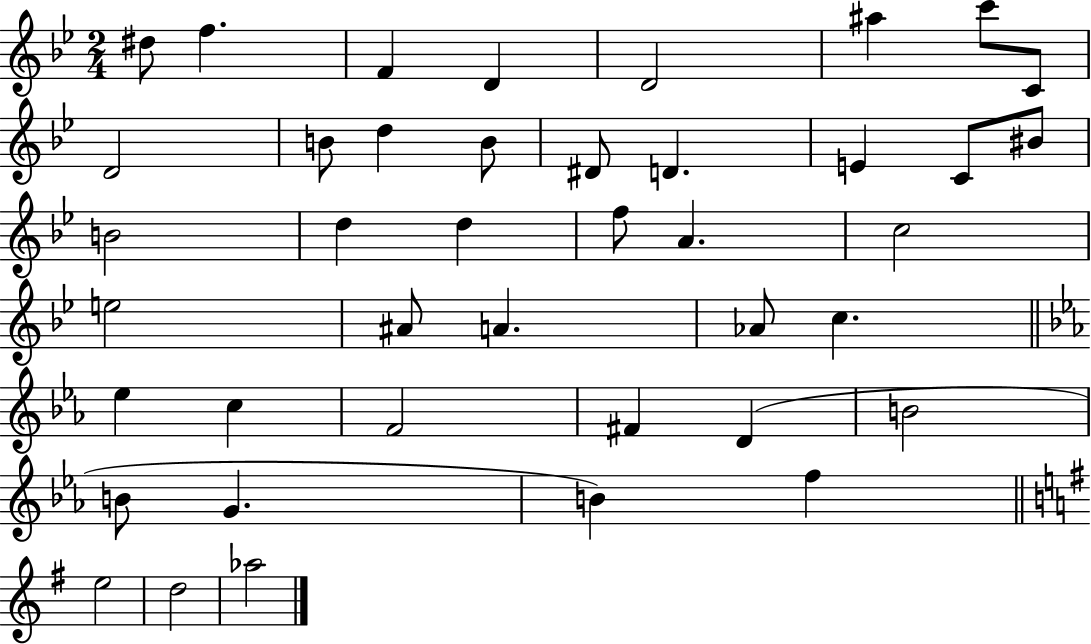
X:1
T:
M:2/4
L:1/8
K:Bb
^d f3 | F2 D2 | D4 | ^a2 c' C |
D4 | =B d2 =B | ^D =D3 | =E2 C ^B |
=B4 | d2 d2 | f A3 | c4 |
=e4 | ^A =A3 | _A c3 ||
K:Eb
e2 c2 | F4 | ^F2 (D2 | =B4 |
=B G3 | =B2) f2 ||
K:G
e4 | d4 | _a4 |]